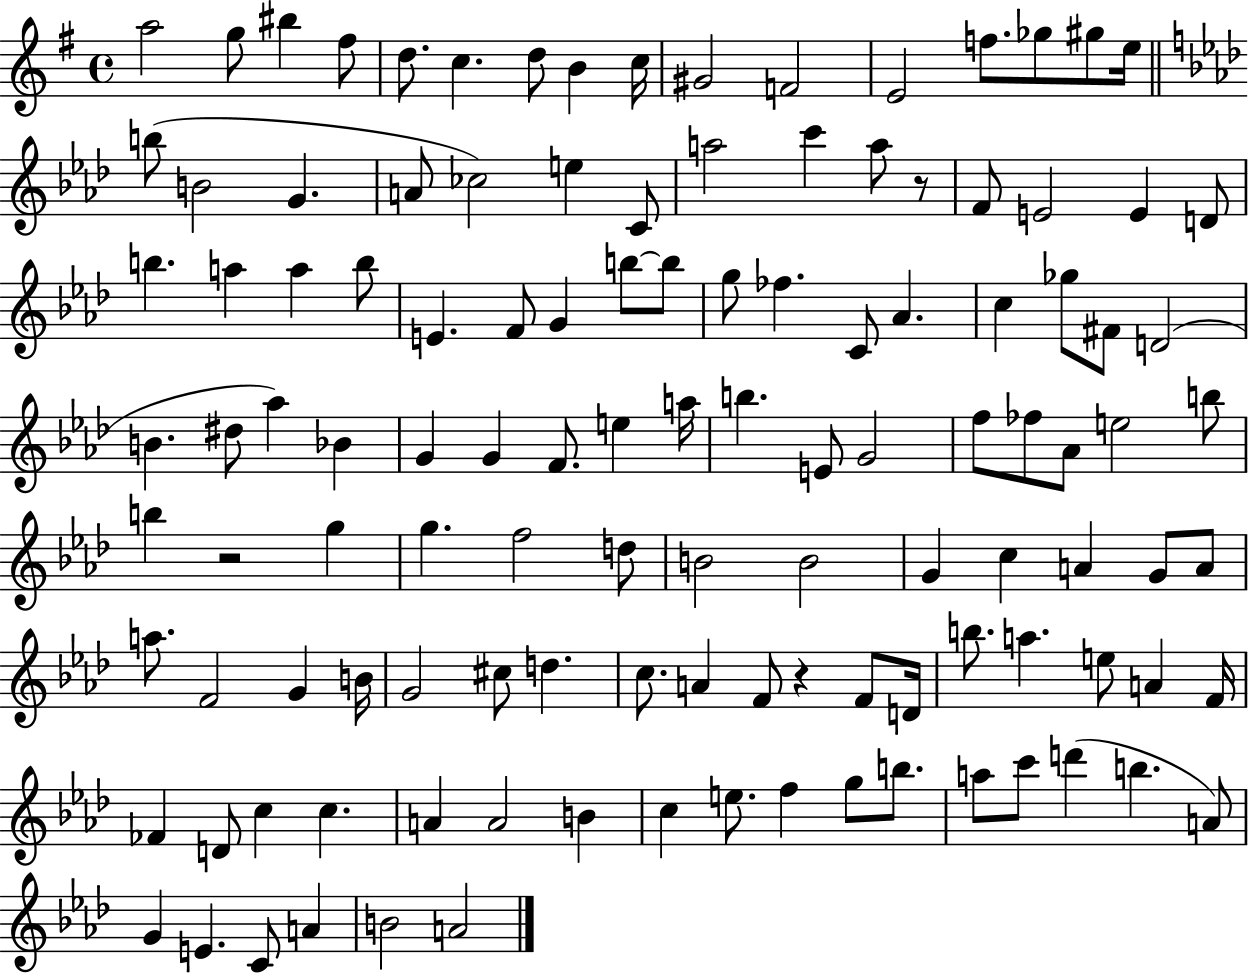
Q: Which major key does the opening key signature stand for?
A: G major